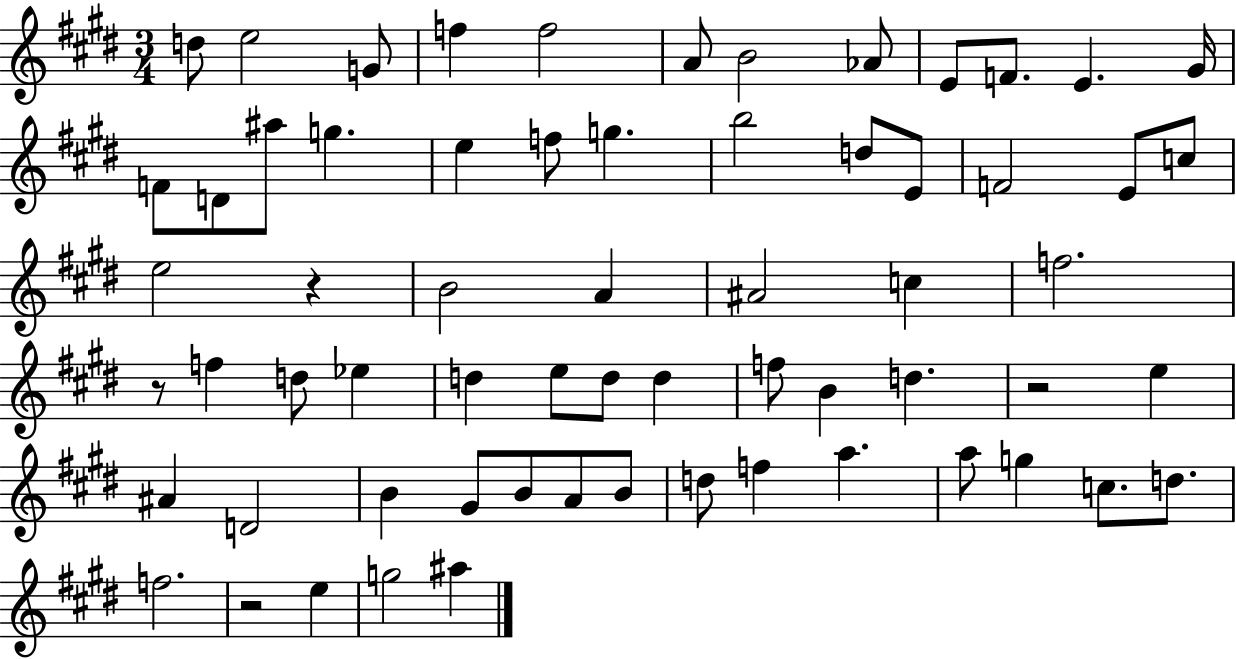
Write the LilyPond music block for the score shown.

{
  \clef treble
  \numericTimeSignature
  \time 3/4
  \key e \major
  d''8 e''2 g'8 | f''4 f''2 | a'8 b'2 aes'8 | e'8 f'8. e'4. gis'16 | \break f'8 d'8 ais''8 g''4. | e''4 f''8 g''4. | b''2 d''8 e'8 | f'2 e'8 c''8 | \break e''2 r4 | b'2 a'4 | ais'2 c''4 | f''2. | \break r8 f''4 d''8 ees''4 | d''4 e''8 d''8 d''4 | f''8 b'4 d''4. | r2 e''4 | \break ais'4 d'2 | b'4 gis'8 b'8 a'8 b'8 | d''8 f''4 a''4. | a''8 g''4 c''8. d''8. | \break f''2. | r2 e''4 | g''2 ais''4 | \bar "|."
}